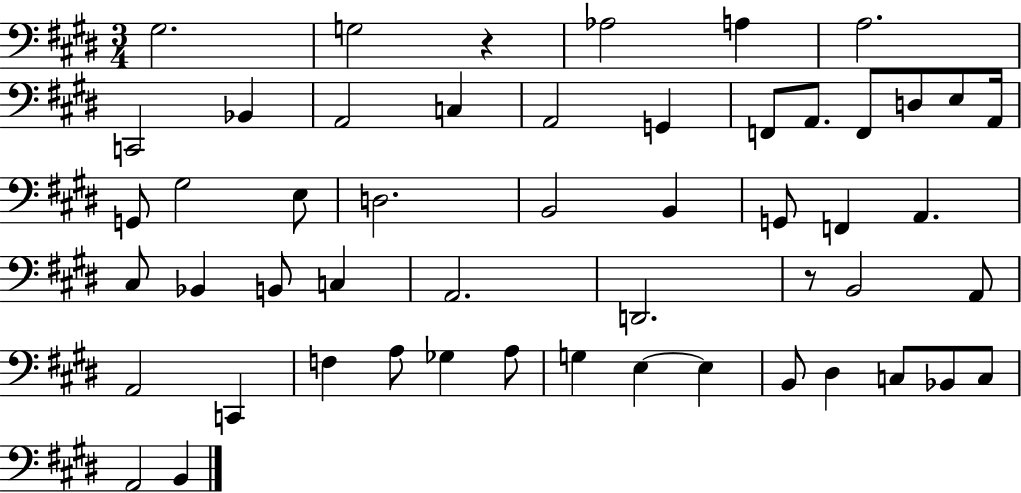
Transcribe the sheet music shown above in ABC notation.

X:1
T:
M:3/4
L:1/8
K:E clef=bass
G,6 | =G,4 z2 | _A,4 =A,2 | A,6 |
=C,,4 _B,,2 | A,,4 =C,2 | A,,4 =G,,2 | =F,, A,,3/2 =F,, =D, E, A,,/2 |
=G,, ^G,4 E, | =D,6 | B,,4 B,,2 | =G,, =F,,2 A,,3 |
C, _B,,2 =B,, =C,2 | A,,6 | =D,,6 | z B,,4 A,, |
A,,4 =C,,2 | =F,2 A, _G,2 A, | =G,2 E,2- E,2 | B,, D,2 =C, _B,, =C, |
A,,4 B,,2 |]